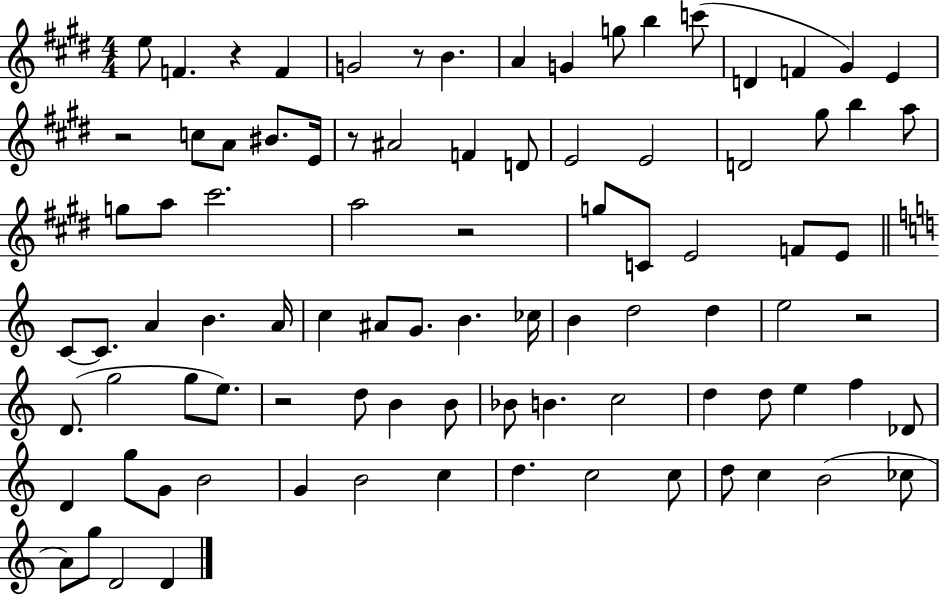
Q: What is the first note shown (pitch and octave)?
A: E5